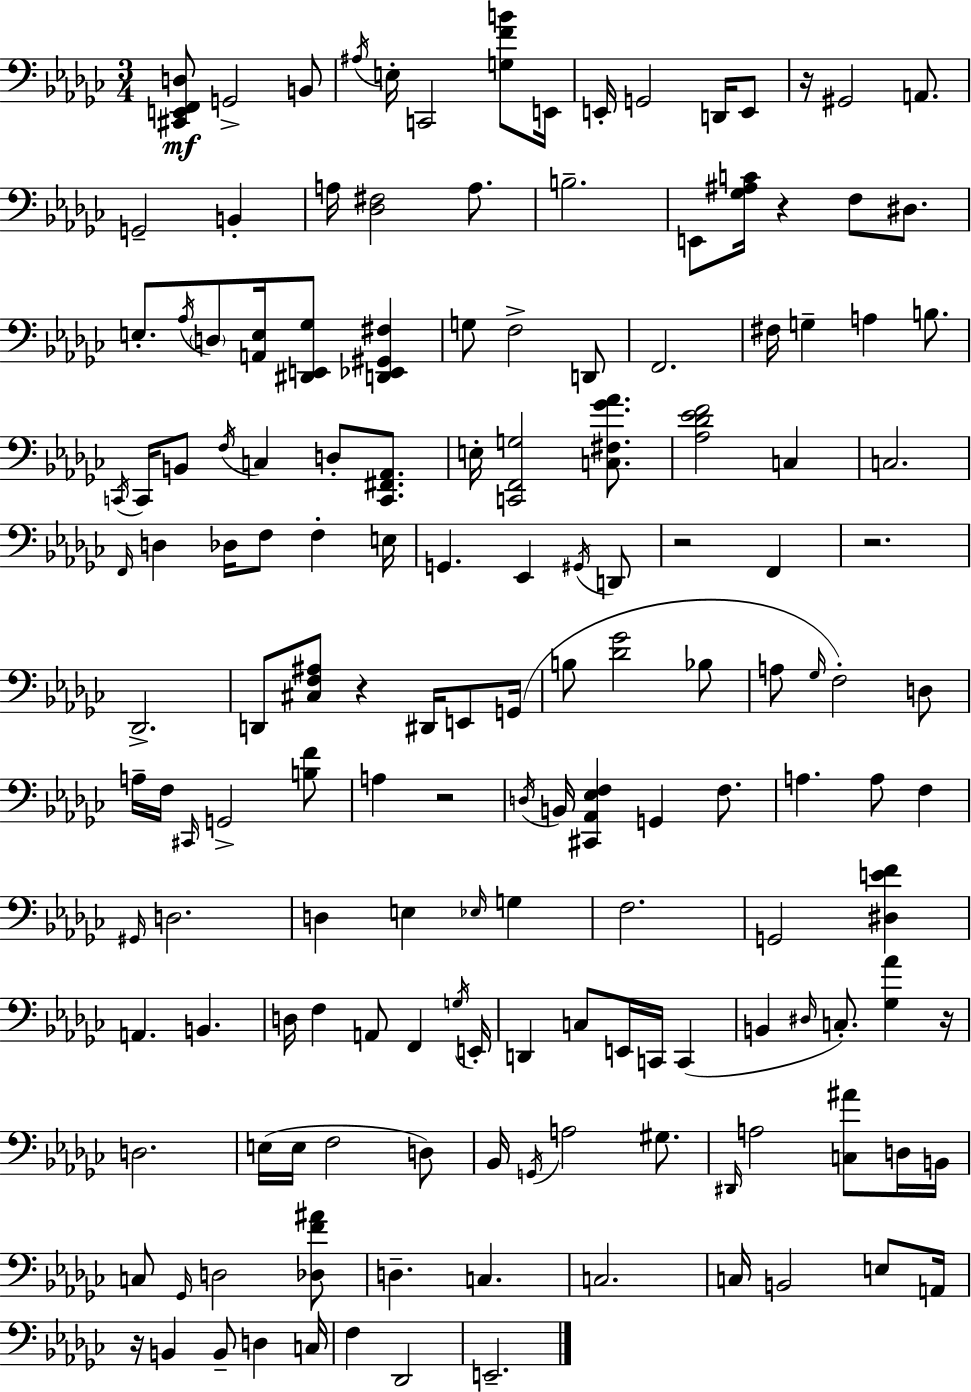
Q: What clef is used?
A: bass